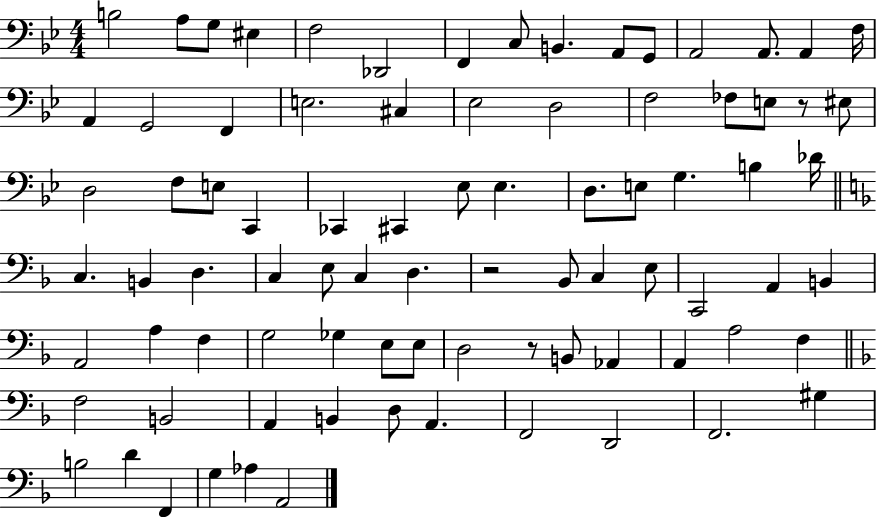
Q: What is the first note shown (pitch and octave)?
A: B3